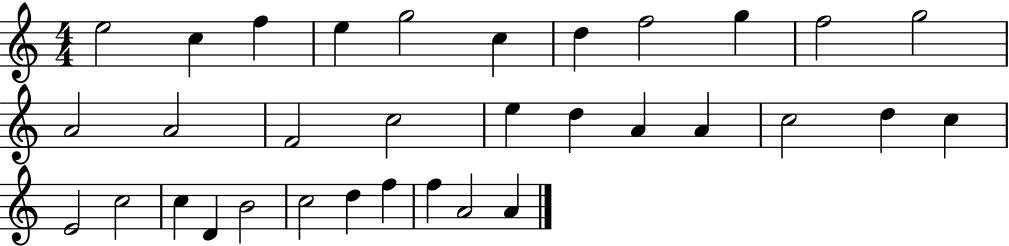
{
  \clef treble
  \numericTimeSignature
  \time 4/4
  \key c \major
  e''2 c''4 f''4 | e''4 g''2 c''4 | d''4 f''2 g''4 | f''2 g''2 | \break a'2 a'2 | f'2 c''2 | e''4 d''4 a'4 a'4 | c''2 d''4 c''4 | \break e'2 c''2 | c''4 d'4 b'2 | c''2 d''4 f''4 | f''4 a'2 a'4 | \break \bar "|."
}